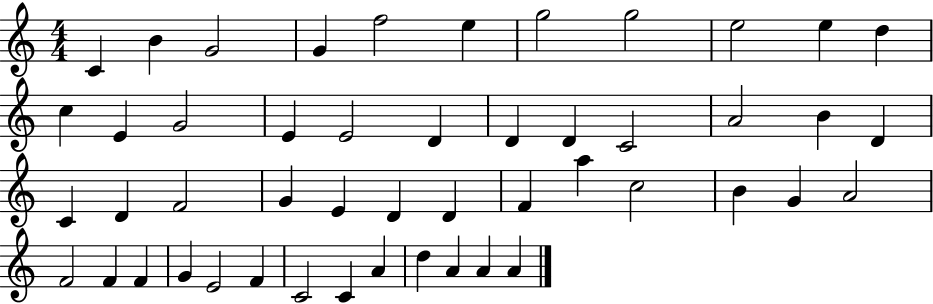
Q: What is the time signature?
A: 4/4